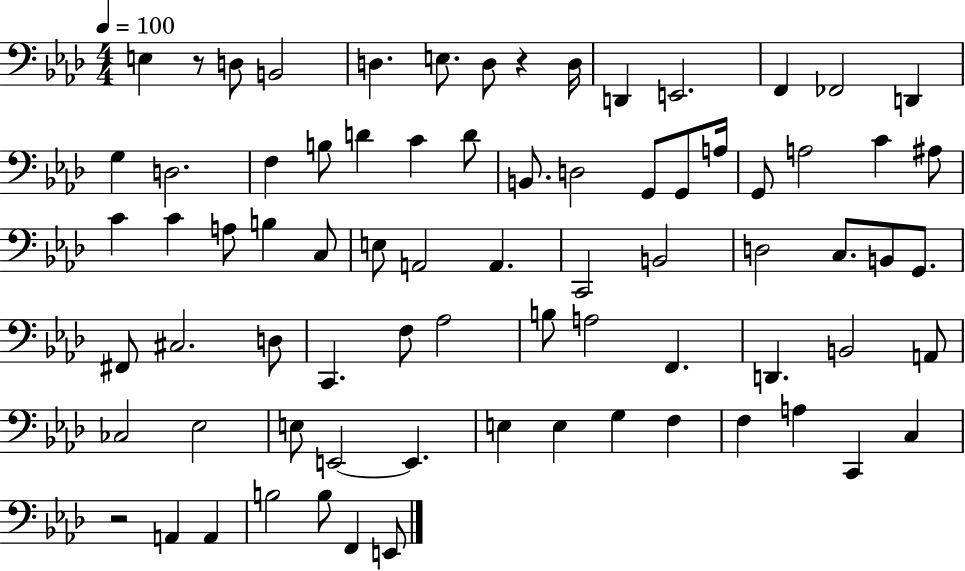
E3/q R/e D3/e B2/h D3/q. E3/e. D3/e R/q D3/s D2/q E2/h. F2/q Fb2/h D2/q G3/q D3/h. F3/q B3/e D4/q C4/q D4/e B2/e. D3/h G2/e G2/e A3/s G2/e A3/h C4/q A#3/e C4/q C4/q A3/e B3/q C3/e E3/e A2/h A2/q. C2/h B2/h D3/h C3/e. B2/e G2/e. F#2/e C#3/h. D3/e C2/q. F3/e Ab3/h B3/e A3/h F2/q. D2/q. B2/h A2/e Cb3/h Eb3/h E3/e E2/h E2/q. E3/q E3/q G3/q F3/q F3/q A3/q C2/q C3/q R/h A2/q A2/q B3/h B3/e F2/q E2/e